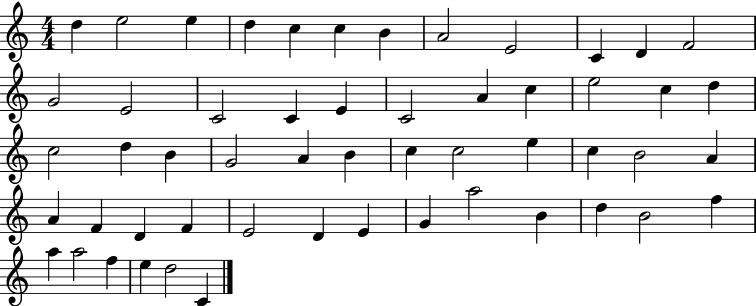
D5/q E5/h E5/q D5/q C5/q C5/q B4/q A4/h E4/h C4/q D4/q F4/h G4/h E4/h C4/h C4/q E4/q C4/h A4/q C5/q E5/h C5/q D5/q C5/h D5/q B4/q G4/h A4/q B4/q C5/q C5/h E5/q C5/q B4/h A4/q A4/q F4/q D4/q F4/q E4/h D4/q E4/q G4/q A5/h B4/q D5/q B4/h F5/q A5/q A5/h F5/q E5/q D5/h C4/q